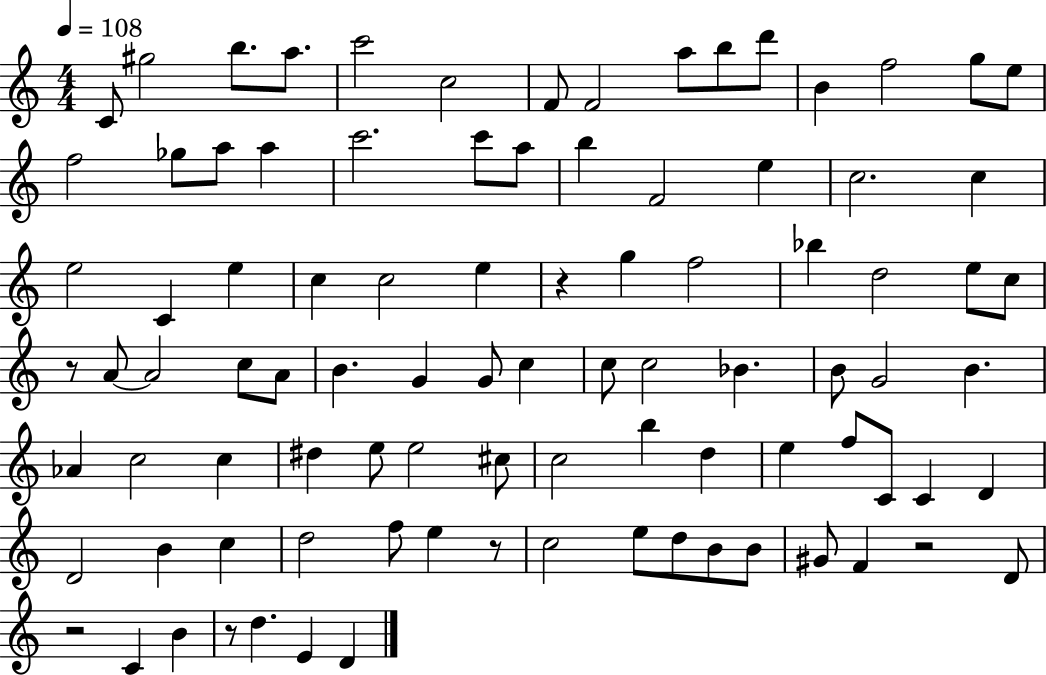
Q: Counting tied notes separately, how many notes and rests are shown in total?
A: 93